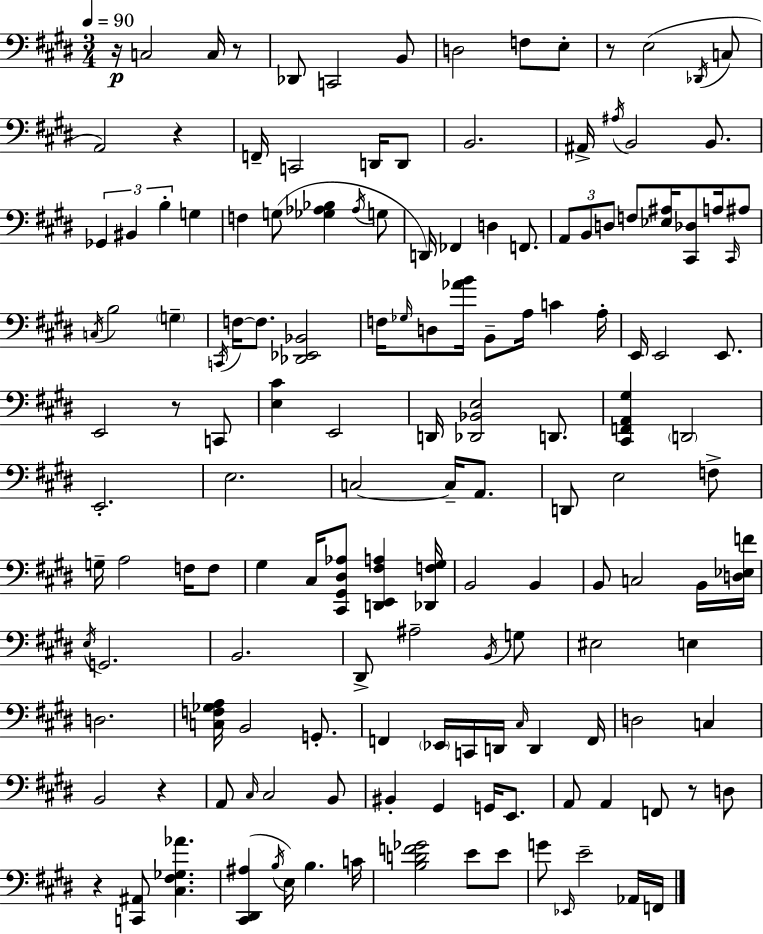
{
  \clef bass
  \numericTimeSignature
  \time 3/4
  \key e \major
  \tempo 4 = 90
  r16\p c2 c16 r8 | des,8 c,2 b,8 | d2 f8 e8-. | r8 e2( \acciaccatura { des,16 } c8 | \break a,2) r4 | f,16-- c,2 d,16 d,8 | b,2. | ais,16-> \acciaccatura { ais16 } b,2 b,8. | \break \tuplet 3/2 { ges,4 bis,4 b4-. } g4 | f4 g8( <ges aes bes>4 \acciaccatura { aes16 } g8 | d,16) fes,4 d4 f,8. | \tuplet 3/2 { a,8 b,8 d8 } f8 <ees ais>16 <cis, des>8 a16 \grace { cis,16 } ais8 | \break \acciaccatura { c16 } b2 \parenthesize g4-- | \acciaccatura { c,16 } f16~ f8. <des, ees, bes,>2 | f16 \grace { ges16 } d8 <aes' b'>16 b,8-- a16 c'4 a16-. | e,16 e,2 e,8. | \break e,2 r8 c,8 | <e cis'>4 e,2 | d,16 <des, bes, e>2 d,8. | <cis, f, a, gis>4 \parenthesize d,2 | \break e,2.-. | e2. | c2~ c16-- a,8. | d,8 e2 f8-> | \break g16-- a2 f16 f8 | gis4 cis16 <cis, gis, dis aes>8 <d, e, fis a>4 <des, f gis>16 | b,2 b,4 | b,8 c2 b,16 <d ees f'>16 | \break \acciaccatura { e16 } g,2. | b,2. | dis,8-> ais2-- \acciaccatura { b,16 } g8 | eis2 e4 | \break d2. | <c f ges a>16 b,2 g,8.-. | f,4 \parenthesize ees,16 c,16 d,16 \grace { cis16 } d,4 f,16 | d2 c4 | \break b,2 r4 | a,8 \grace { cis16 } cis2 b,8 | bis,4-. gis,4 g,16 e,8. | a,8 a,4 f,8 r8 d8 | \break r4 <c, ais,>8 <cis fis ges aes'>4. | <cis, dis, ais>4( \acciaccatura { b16 } e16) b4. c'16 | <b d' f' ges'>2 e'8 e'8 | g'8 \grace { ees,16 } e'2-- aes,16 f,16 | \break \bar "|."
}